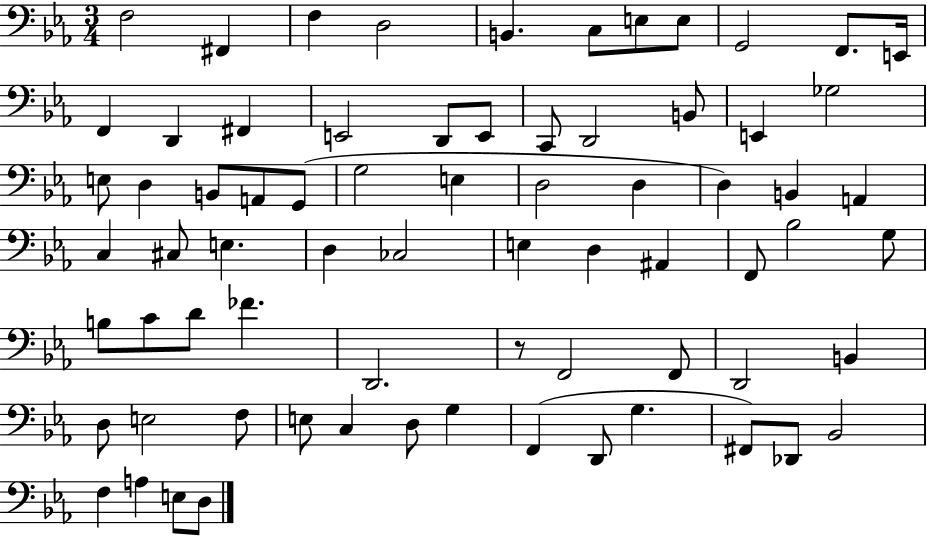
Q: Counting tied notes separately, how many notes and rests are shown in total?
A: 72